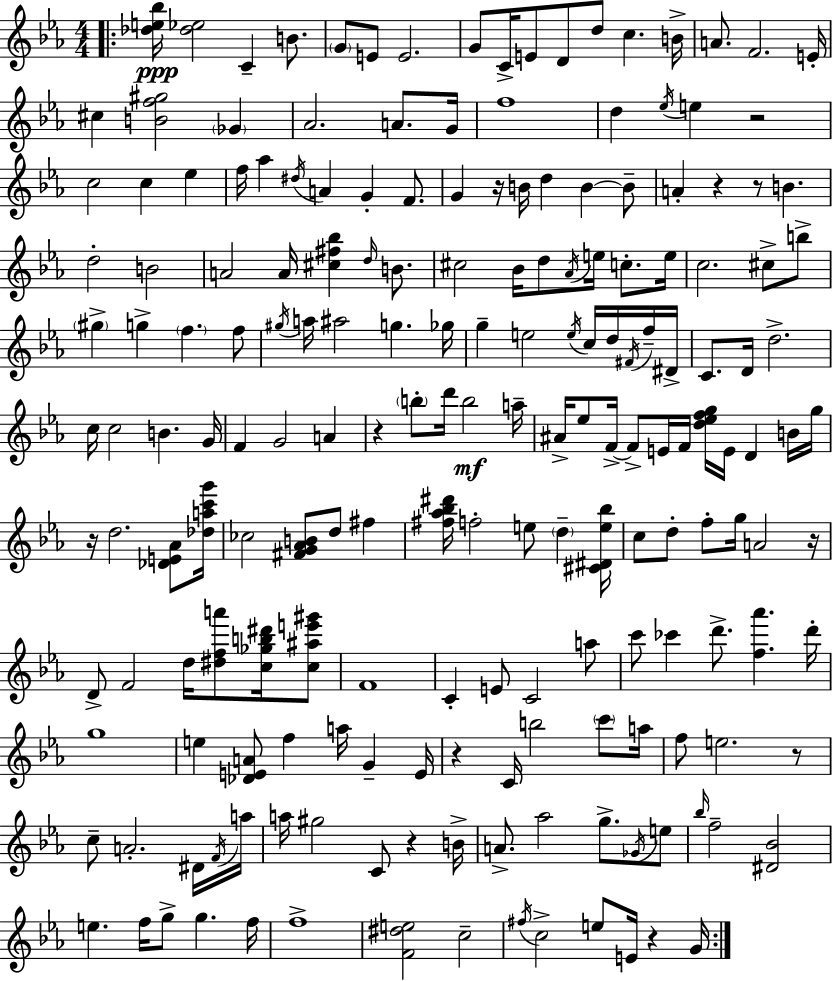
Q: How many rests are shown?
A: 11